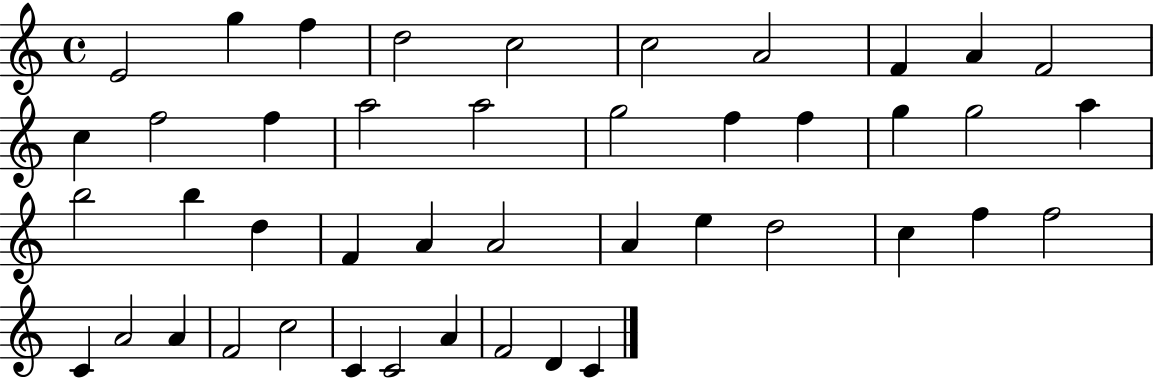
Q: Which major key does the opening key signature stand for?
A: C major